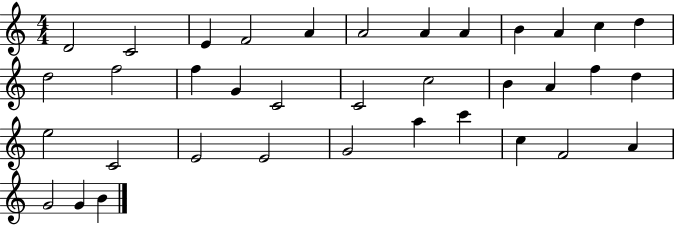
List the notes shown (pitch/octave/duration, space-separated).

D4/h C4/h E4/q F4/h A4/q A4/h A4/q A4/q B4/q A4/q C5/q D5/q D5/h F5/h F5/q G4/q C4/h C4/h C5/h B4/q A4/q F5/q D5/q E5/h C4/h E4/h E4/h G4/h A5/q C6/q C5/q F4/h A4/q G4/h G4/q B4/q